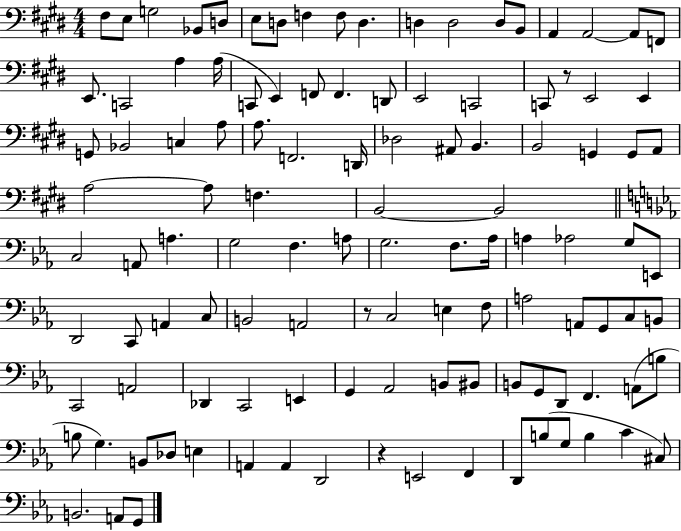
{
  \clef bass
  \numericTimeSignature
  \time 4/4
  \key e \major
  fis8 e8 g2 bes,8 d8 | e8 d8 f4 f8 d4. | d4 d2 d8 b,8 | a,4 a,2~ a,8 f,8 | \break e,8. c,2 a4 a16( | c,8 e,4) f,8 f,4. d,8 | e,2 c,2 | c,8 r8 e,2 e,4 | \break g,8 bes,2 c4 a8 | a8. f,2. d,16 | des2 ais,8 b,4. | b,2 g,4 g,8 a,8 | \break a2~ a8 f4. | b,2~ b,2 | \bar "||" \break \key c \minor c2 a,8 a4. | g2 f4. a8 | g2. f8. aes16 | a4 aes2 g8 e,8 | \break d,2 c,8 a,4 c8 | b,2 a,2 | r8 c2 e4 f8 | a2 a,8 g,8 c8 b,8 | \break c,2 a,2 | des,4 c,2 e,4 | g,4 aes,2 b,8 bis,8 | b,8 g,8 d,8 f,4. a,8( b8 | \break b8 g4.) b,8 des8 e4 | a,4 a,4 d,2 | r4 e,2 f,4 | d,8 b8( g8 b4 c'4 cis8) | \break b,2. a,8 g,8 | \bar "|."
}